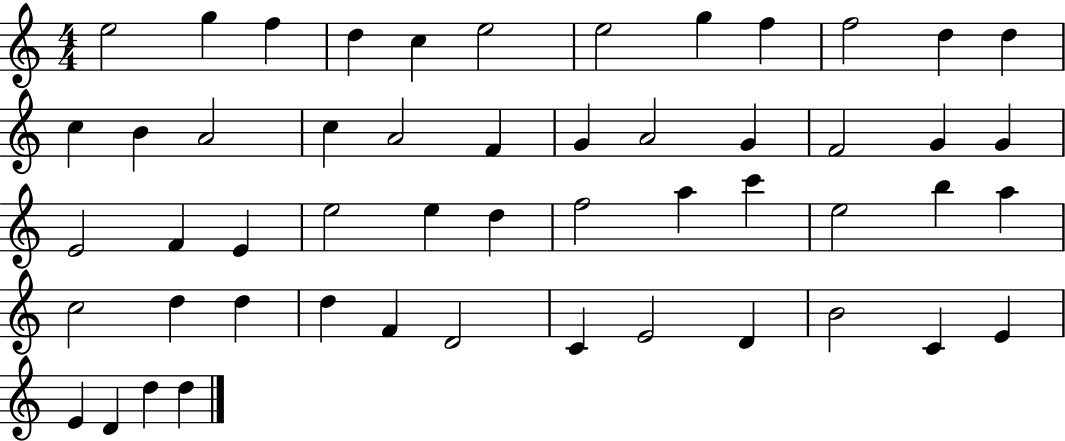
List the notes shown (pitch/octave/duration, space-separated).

E5/h G5/q F5/q D5/q C5/q E5/h E5/h G5/q F5/q F5/h D5/q D5/q C5/q B4/q A4/h C5/q A4/h F4/q G4/q A4/h G4/q F4/h G4/q G4/q E4/h F4/q E4/q E5/h E5/q D5/q F5/h A5/q C6/q E5/h B5/q A5/q C5/h D5/q D5/q D5/q F4/q D4/h C4/q E4/h D4/q B4/h C4/q E4/q E4/q D4/q D5/q D5/q